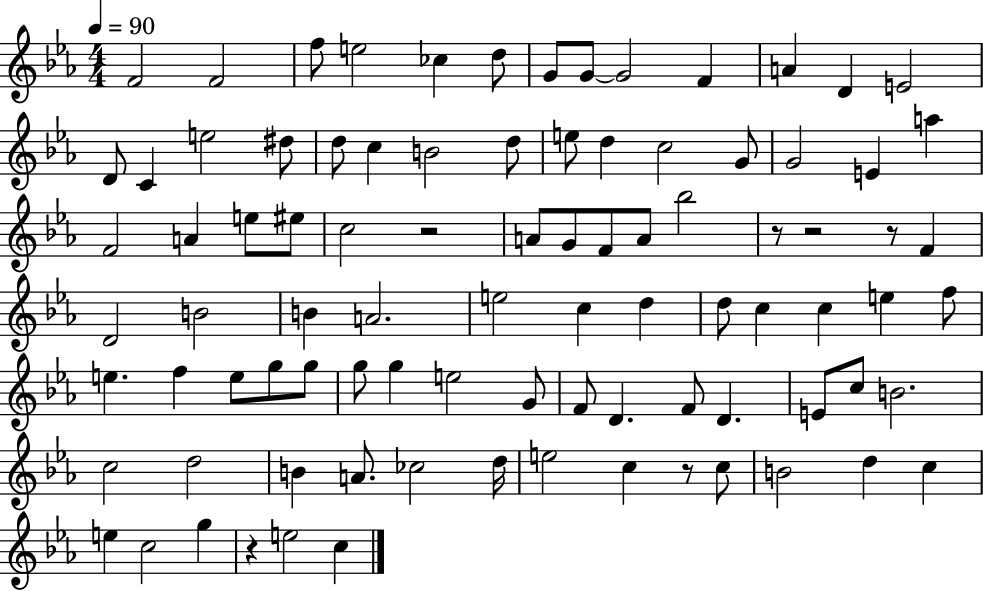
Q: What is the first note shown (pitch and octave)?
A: F4